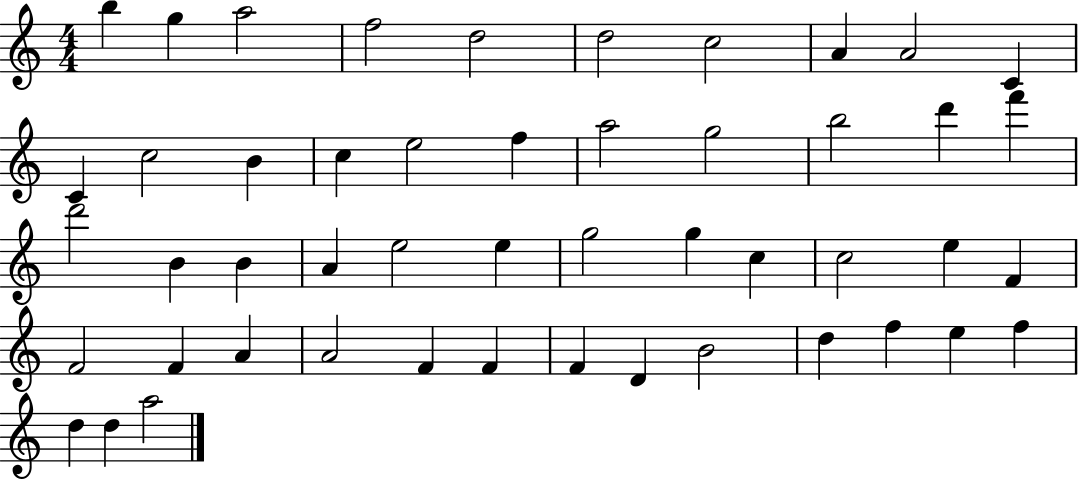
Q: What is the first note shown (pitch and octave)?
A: B5